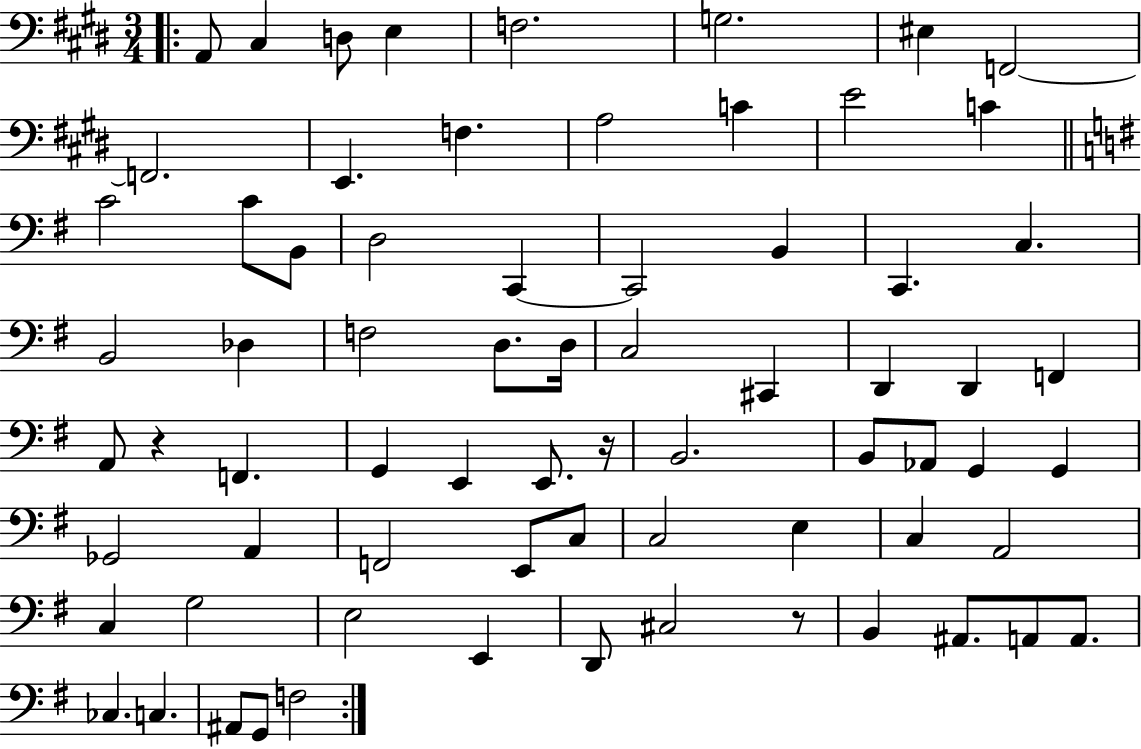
{
  \clef bass
  \numericTimeSignature
  \time 3/4
  \key e \major
  \repeat volta 2 { \bar ".|:" a,8 cis4 d8 e4 | f2. | g2. | eis4 f,2~ | \break f,2. | e,4. f4. | a2 c'4 | e'2 c'4 | \break \bar "||" \break \key e \minor c'2 c'8 b,8 | d2 c,4~ | c,2 b,4 | c,4. c4. | \break b,2 des4 | f2 d8. d16 | c2 cis,4 | d,4 d,4 f,4 | \break a,8 r4 f,4. | g,4 e,4 e,8. r16 | b,2. | b,8 aes,8 g,4 g,4 | \break ges,2 a,4 | f,2 e,8 c8 | c2 e4 | c4 a,2 | \break c4 g2 | e2 e,4 | d,8 cis2 r8 | b,4 ais,8. a,8 a,8. | \break ces4. c4. | ais,8 g,8 f2 | }
}